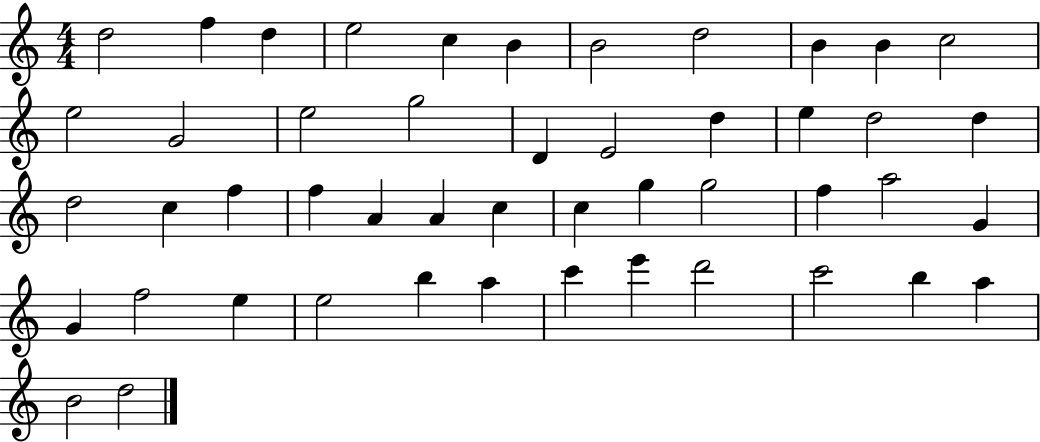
D5/h F5/q D5/q E5/h C5/q B4/q B4/h D5/h B4/q B4/q C5/h E5/h G4/h E5/h G5/h D4/q E4/h D5/q E5/q D5/h D5/q D5/h C5/q F5/q F5/q A4/q A4/q C5/q C5/q G5/q G5/h F5/q A5/h G4/q G4/q F5/h E5/q E5/h B5/q A5/q C6/q E6/q D6/h C6/h B5/q A5/q B4/h D5/h